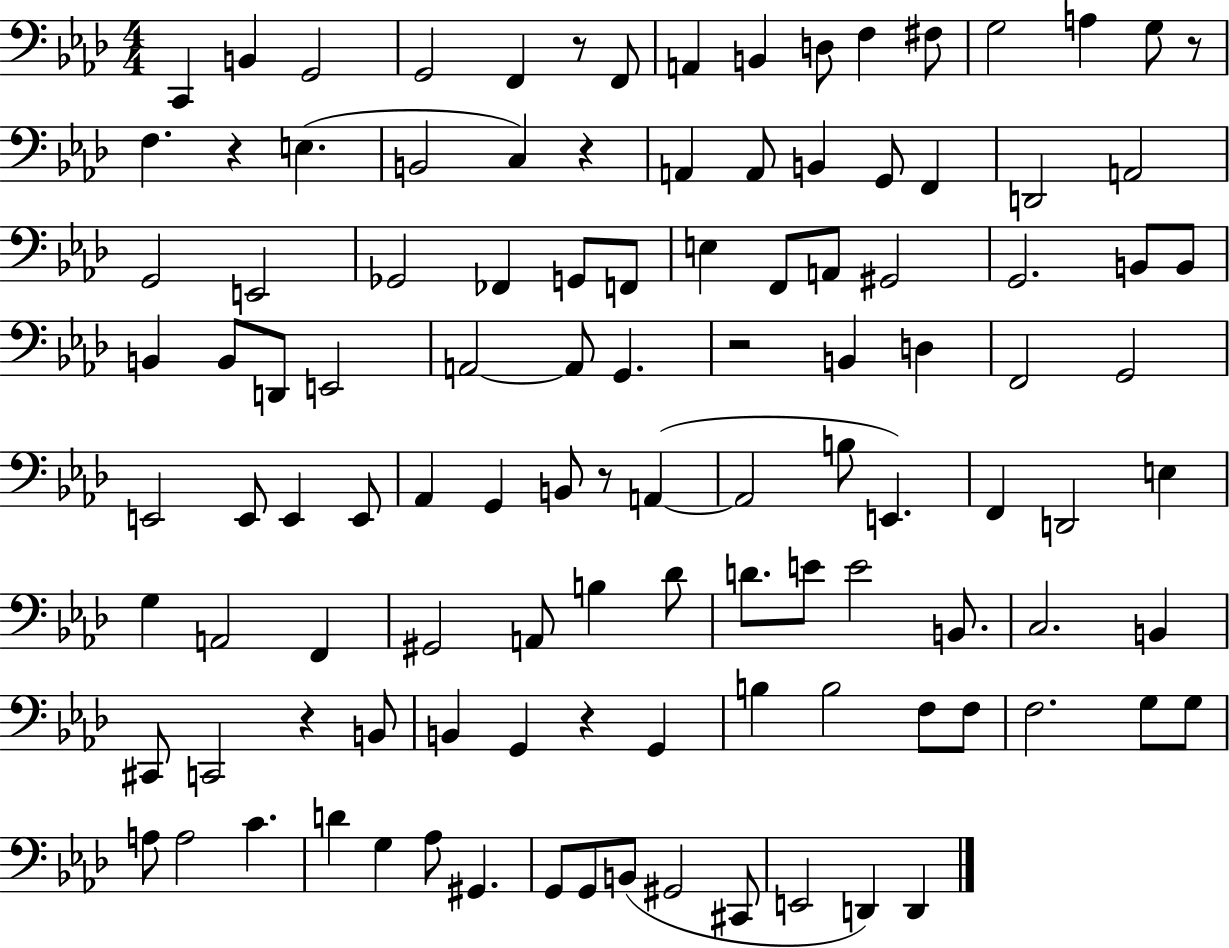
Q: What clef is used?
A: bass